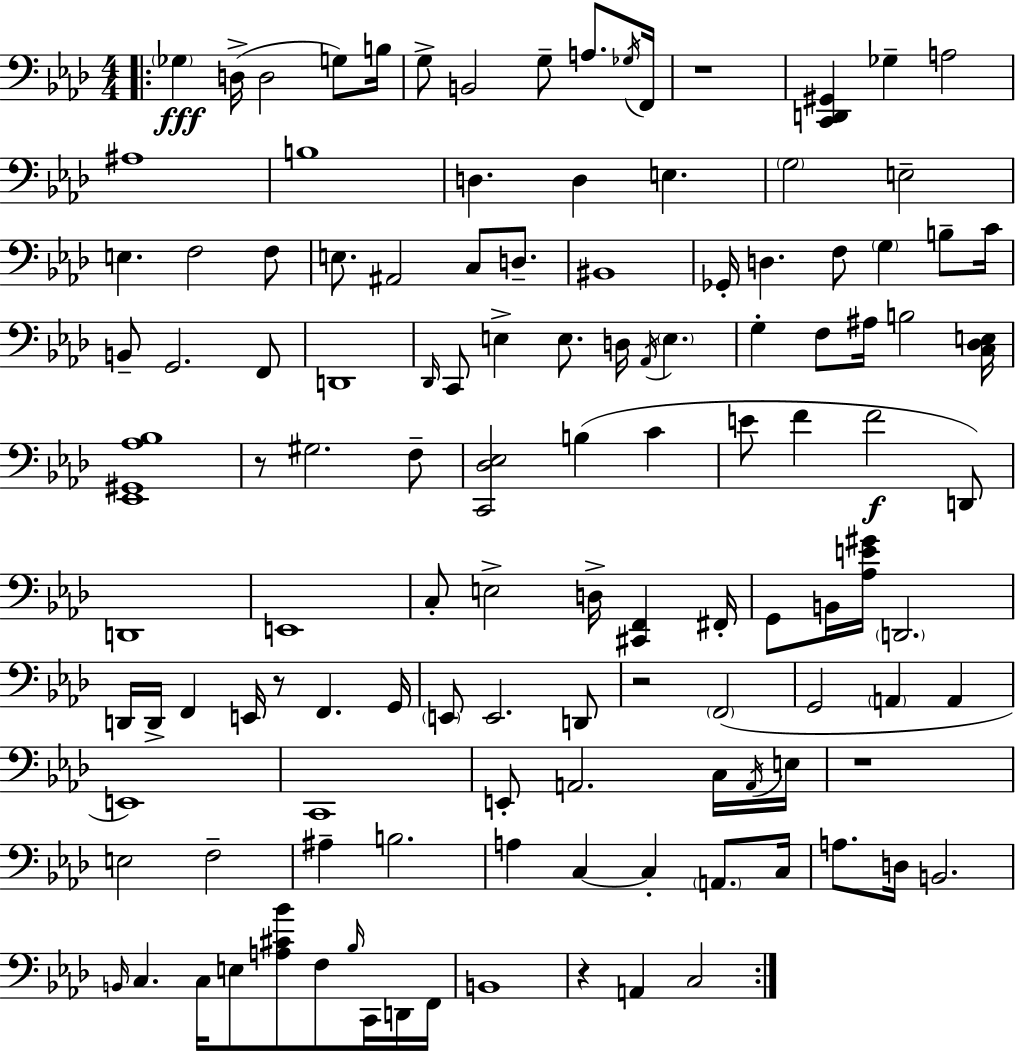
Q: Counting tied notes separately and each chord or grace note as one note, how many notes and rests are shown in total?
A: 123